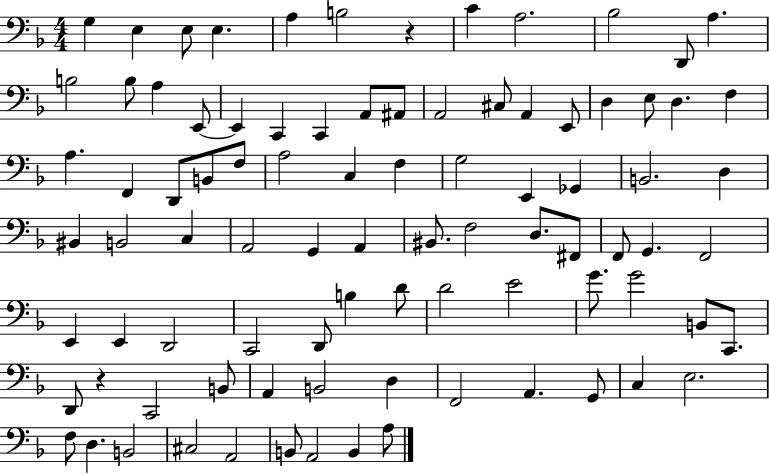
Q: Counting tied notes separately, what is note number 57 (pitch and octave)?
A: D2